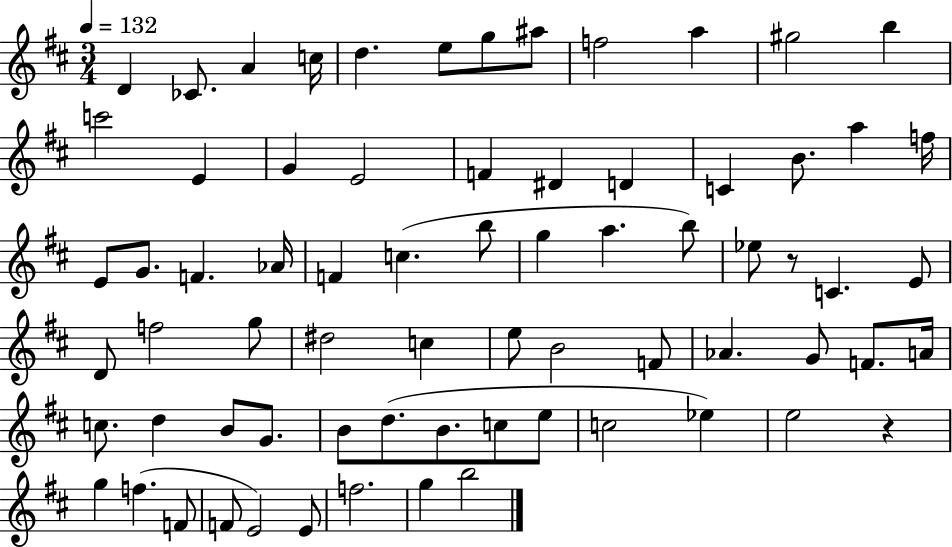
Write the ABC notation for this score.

X:1
T:
M:3/4
L:1/8
Q:1/4=132
K:D
D2 _C3/2 A2 =c/2 | d3 e g ^a | =f4 a2 | ^g4 b2 |
=c'4 E2 | G2 E4 | =F2 ^D2 =D2 | =C2 B3/2 a2 =f/2 |
E G3/2 =F3 _A/2 | =F2 (=c3 b | g2 a3 b) | _e z =C3 =E |
D =f4 g | ^d4 =c2 | e B4 =F | _A3 G =F3/2 =A/2 |
=c3/2 d2 B G3/2 | B (d3/2 B3/2 =c e | =c4 _e2) | e4 z2 |
g2 (=f3 =F | =F E4) E | =f6 | g2 b4 |]